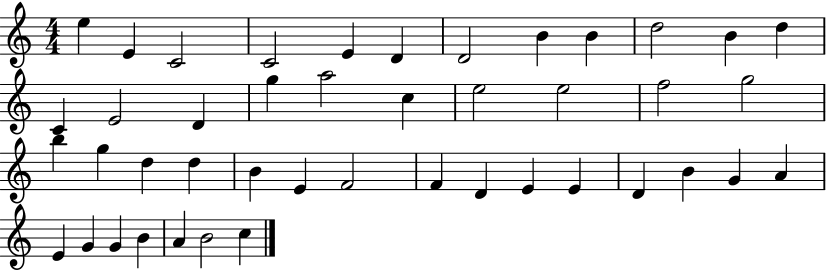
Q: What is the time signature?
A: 4/4